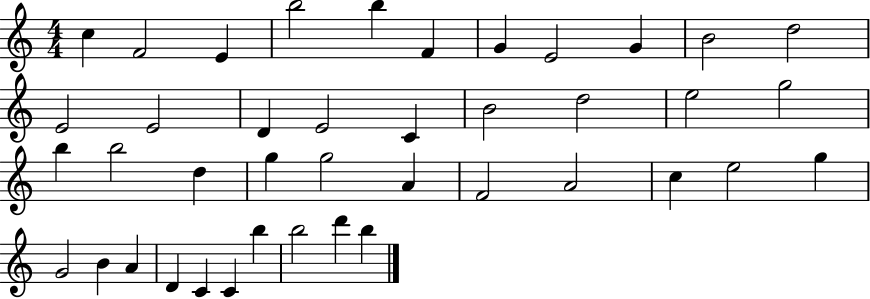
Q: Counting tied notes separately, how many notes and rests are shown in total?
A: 41